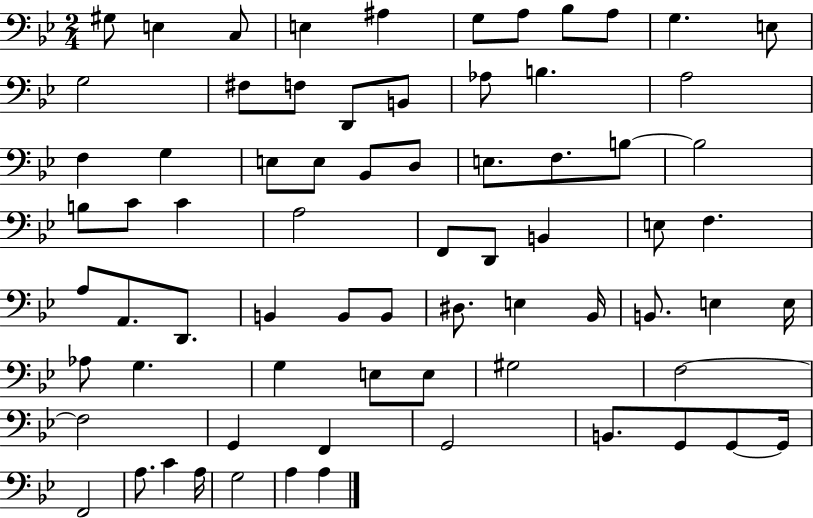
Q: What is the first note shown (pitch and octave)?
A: G#3